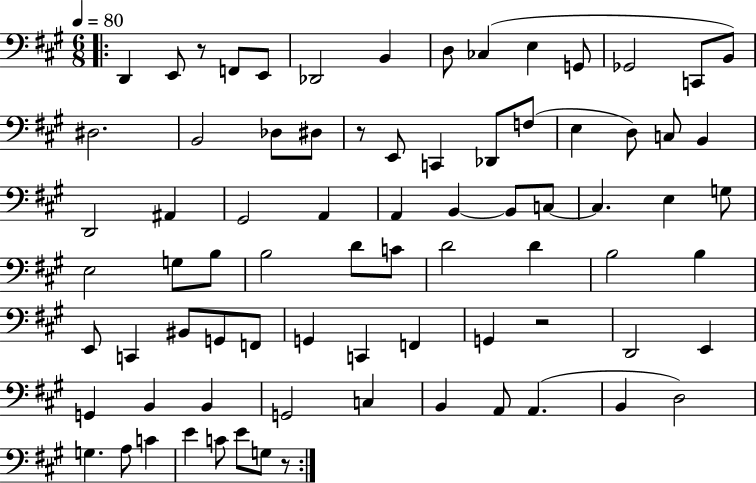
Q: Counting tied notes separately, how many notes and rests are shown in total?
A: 78